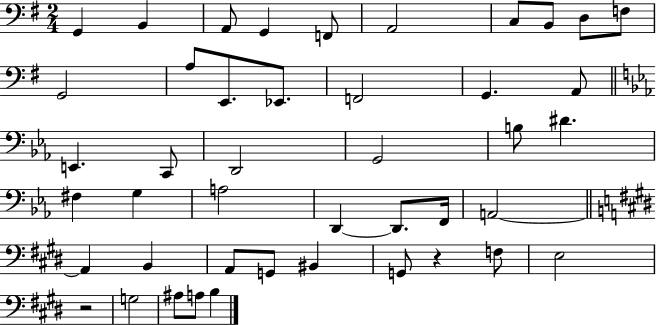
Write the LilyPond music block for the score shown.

{
  \clef bass
  \numericTimeSignature
  \time 2/4
  \key g \major
  g,4 b,4 | a,8 g,4 f,8 | a,2 | c8 b,8 d8 f8 | \break g,2 | a8 e,8. ees,8. | f,2 | g,4. a,8 | \break \bar "||" \break \key c \minor e,4. c,8 | d,2 | g,2 | b8 dis'4. | \break fis4 g4 | a2 | d,4~ d,8. f,16 | a,2~ | \break \bar "||" \break \key e \major a,4 b,4 | a,8 g,8 bis,4 | g,8 r4 f8 | e2 | \break r2 | g2 | ais8 a8 b4 | \bar "|."
}